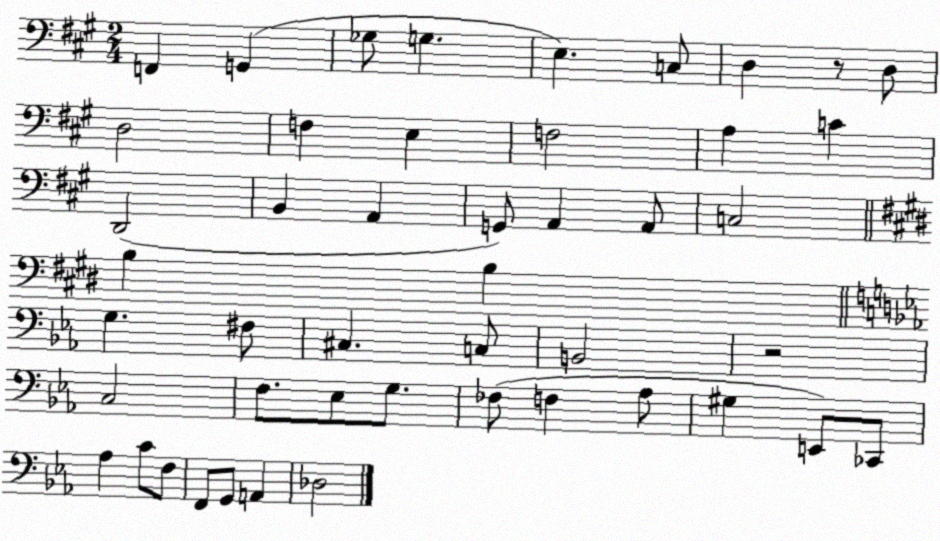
X:1
T:
M:2/4
L:1/8
K:A clef=bass
=F,,2 (=G,,2 | _G, =G,3 | E,3) =C, | D,2 z D, |
D,4 | =F,2 E,2 | =F,4 | A,2 =C2 |
(D,,4 | B,,2 A,,2 | =G,,) A,,2 A,, | =C,4 ||
K:E clef=bass
B,2 B,2 ||
K:Eb clef=bass
G,3 ^F, | ^C,3 =C, | =B,,4 | z4 |
C,4 | F,3/2 E, G,3/2 | (_F, =F,2 A, | ^G,2 =E,,) _C,, |
A,2 C F, | F,, G,, =A,,2 | _D,4 |]